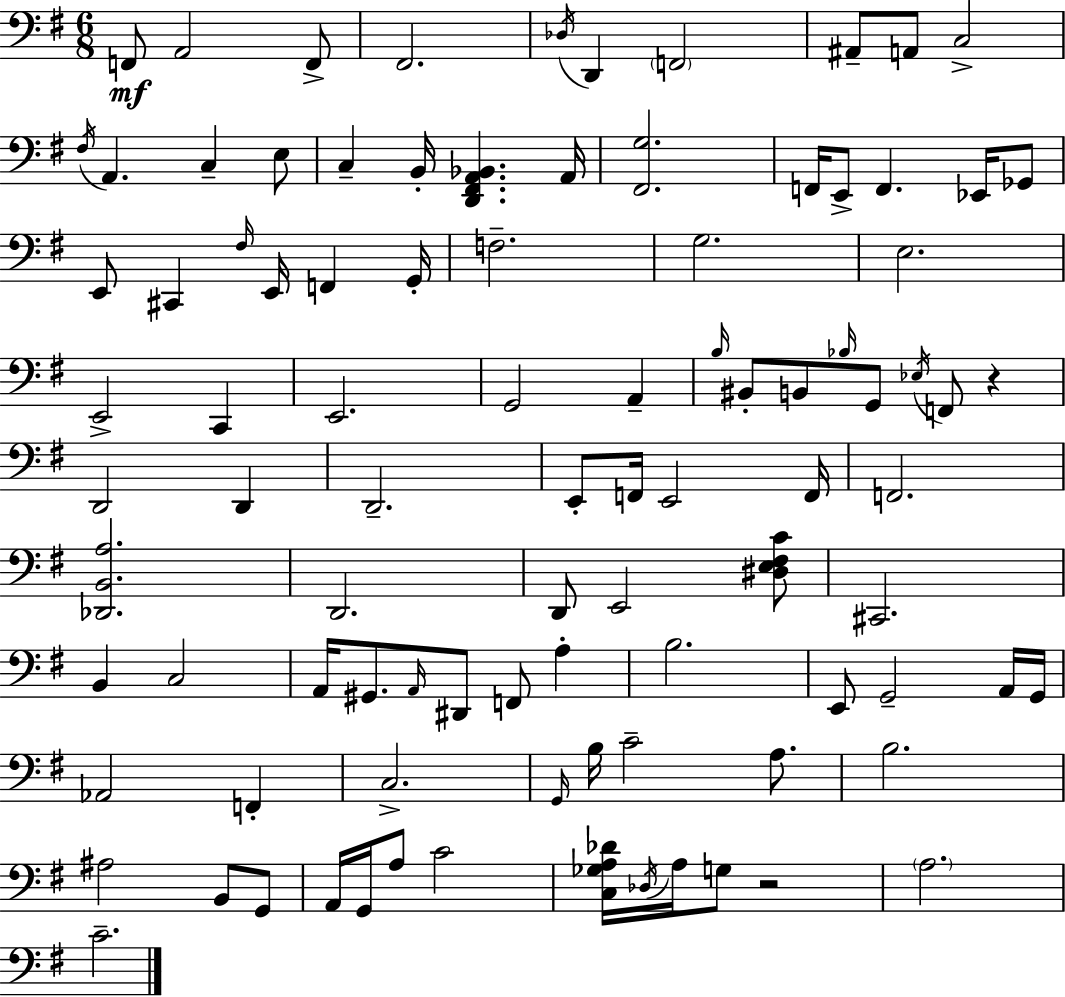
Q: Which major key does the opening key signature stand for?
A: G major